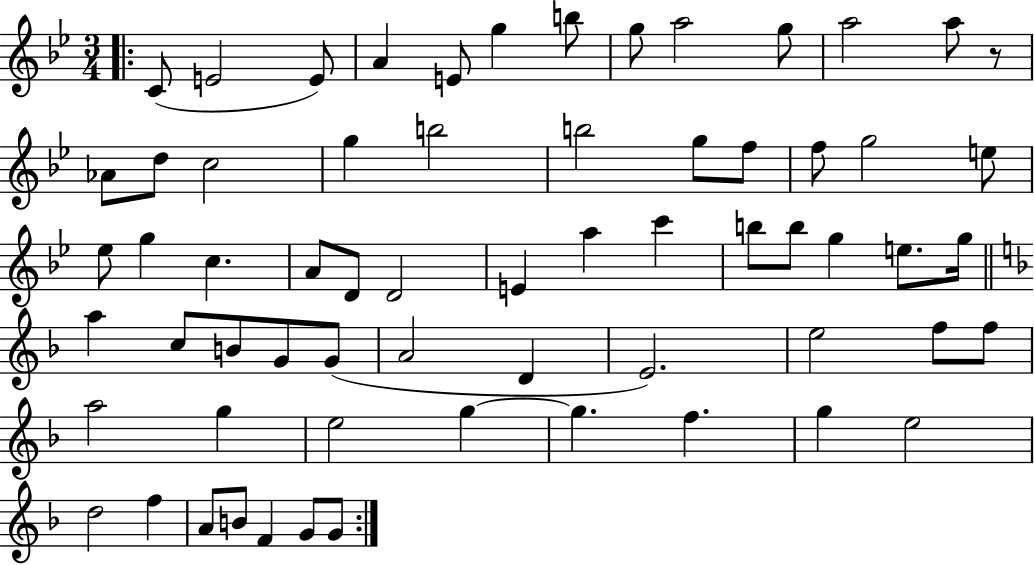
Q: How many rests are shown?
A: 1